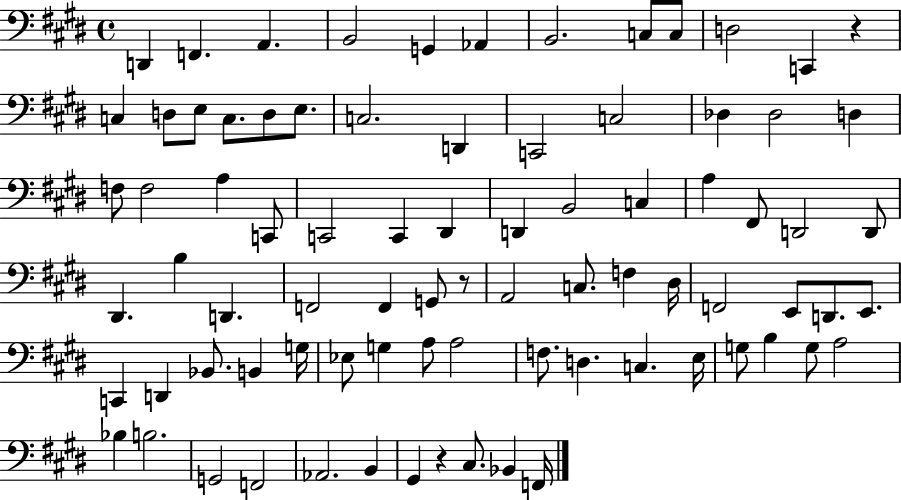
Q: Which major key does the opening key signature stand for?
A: E major